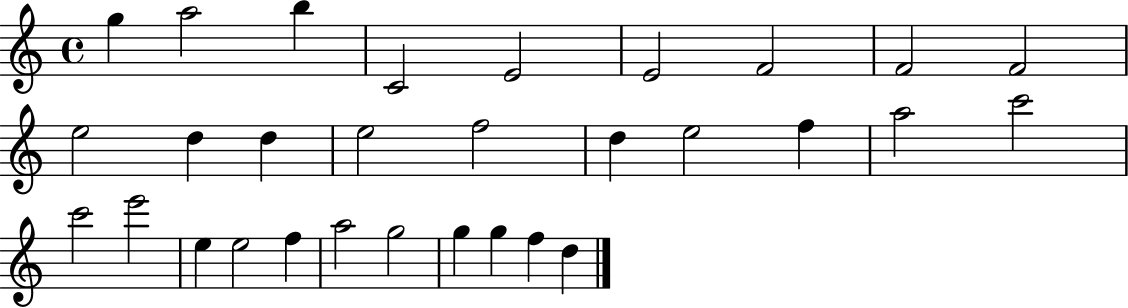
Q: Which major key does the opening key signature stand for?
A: C major